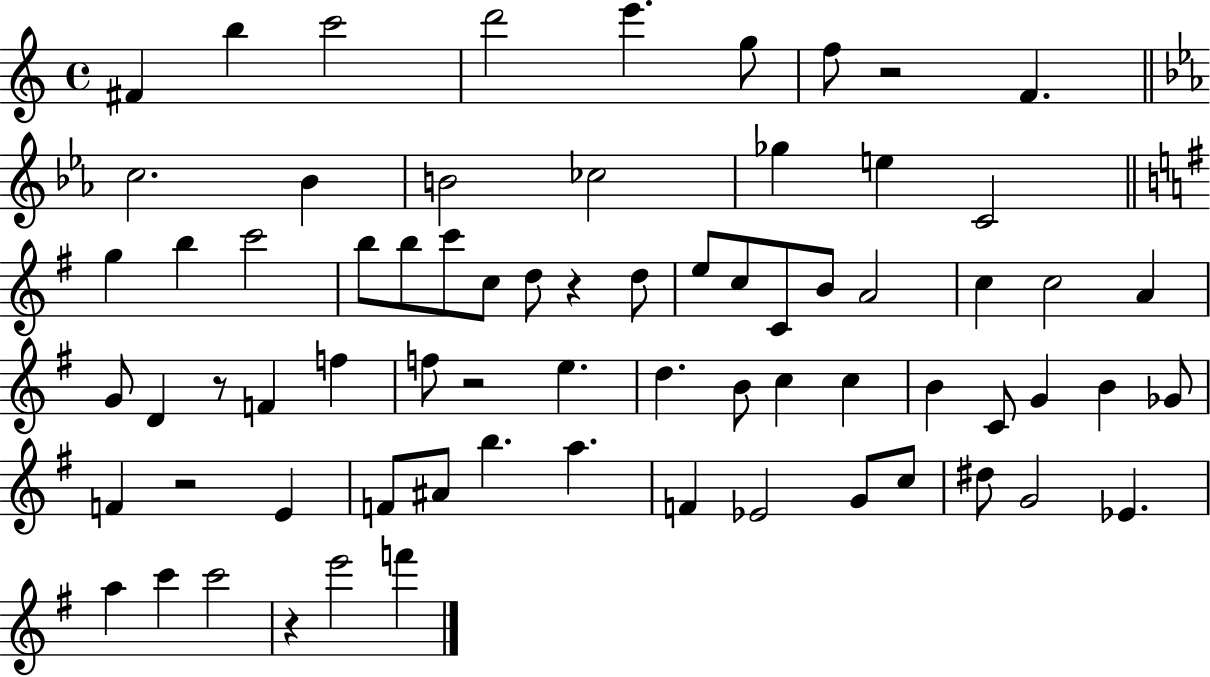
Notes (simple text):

F#4/q B5/q C6/h D6/h E6/q. G5/e F5/e R/h F4/q. C5/h. Bb4/q B4/h Cb5/h Gb5/q E5/q C4/h G5/q B5/q C6/h B5/e B5/e C6/e C5/e D5/e R/q D5/e E5/e C5/e C4/e B4/e A4/h C5/q C5/h A4/q G4/e D4/q R/e F4/q F5/q F5/e R/h E5/q. D5/q. B4/e C5/q C5/q B4/q C4/e G4/q B4/q Gb4/e F4/q R/h E4/q F4/e A#4/e B5/q. A5/q. F4/q Eb4/h G4/e C5/e D#5/e G4/h Eb4/q. A5/q C6/q C6/h R/q E6/h F6/q